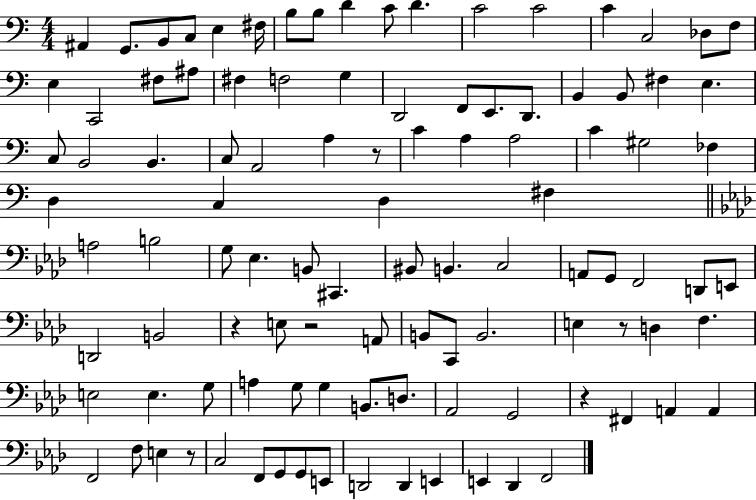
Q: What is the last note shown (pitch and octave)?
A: F2